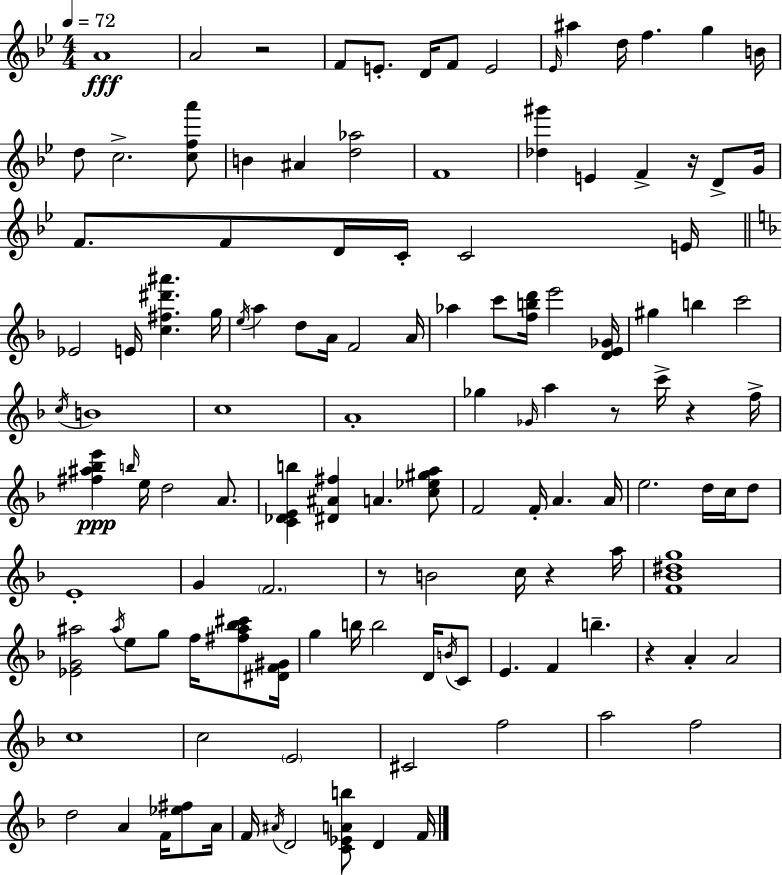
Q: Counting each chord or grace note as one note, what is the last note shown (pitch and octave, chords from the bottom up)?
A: F4